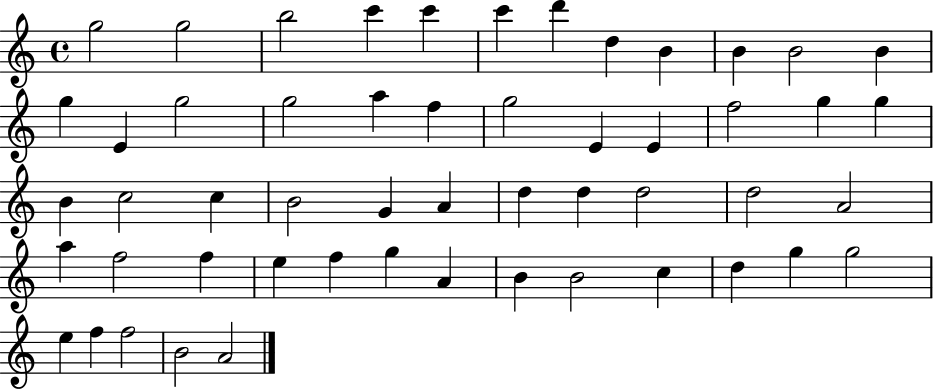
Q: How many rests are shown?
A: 0